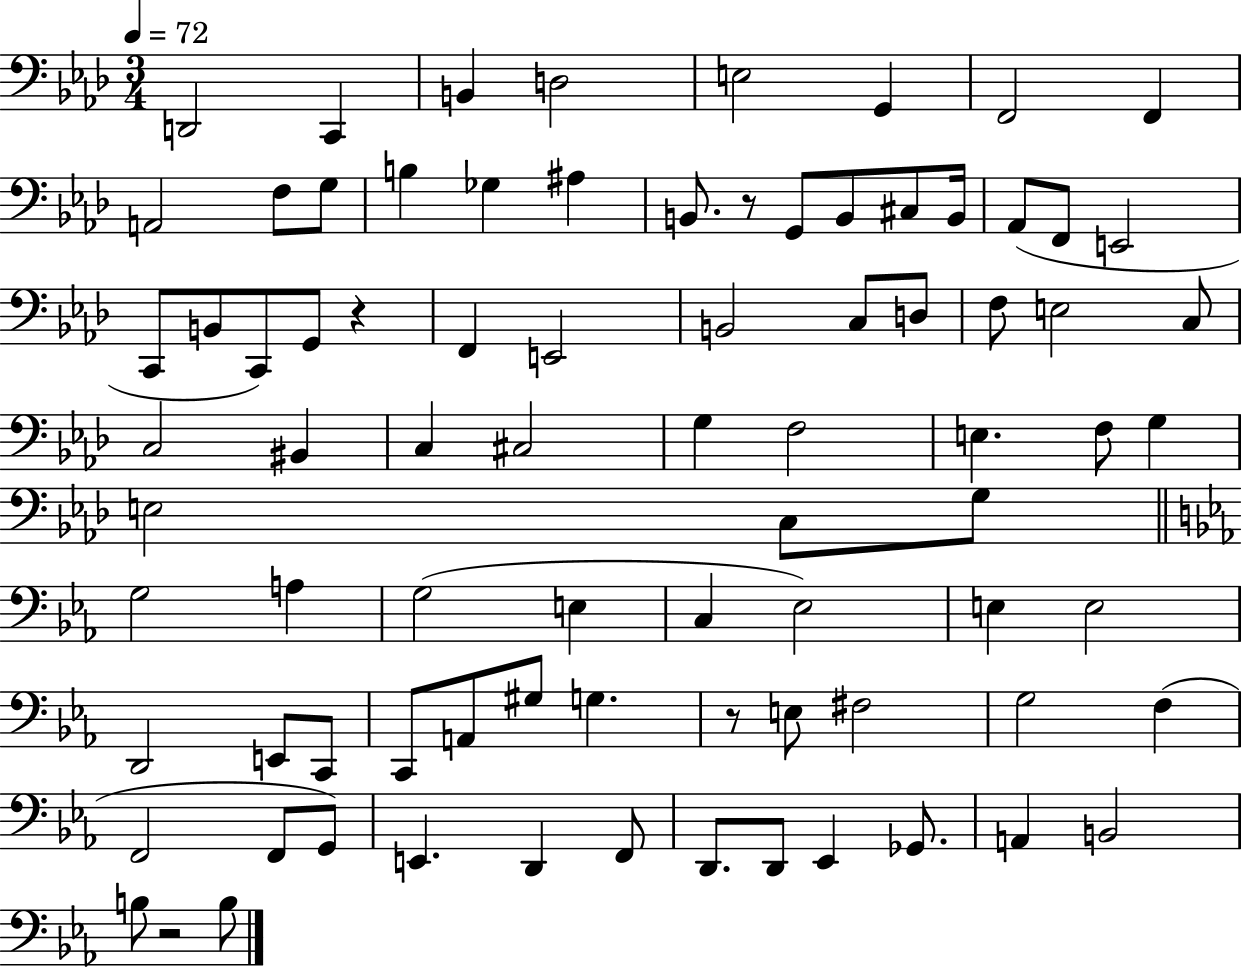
{
  \clef bass
  \numericTimeSignature
  \time 3/4
  \key aes \major
  \tempo 4 = 72
  d,2 c,4 | b,4 d2 | e2 g,4 | f,2 f,4 | \break a,2 f8 g8 | b4 ges4 ais4 | b,8. r8 g,8 b,8 cis8 b,16 | aes,8( f,8 e,2 | \break c,8 b,8 c,8) g,8 r4 | f,4 e,2 | b,2 c8 d8 | f8 e2 c8 | \break c2 bis,4 | c4 cis2 | g4 f2 | e4. f8 g4 | \break e2 c8 g8 | \bar "||" \break \key ees \major g2 a4 | g2( e4 | c4 ees2) | e4 e2 | \break d,2 e,8 c,8 | c,8 a,8 gis8 g4. | r8 e8 fis2 | g2 f4( | \break f,2 f,8 g,8) | e,4. d,4 f,8 | d,8. d,8 ees,4 ges,8. | a,4 b,2 | \break b8 r2 b8 | \bar "|."
}